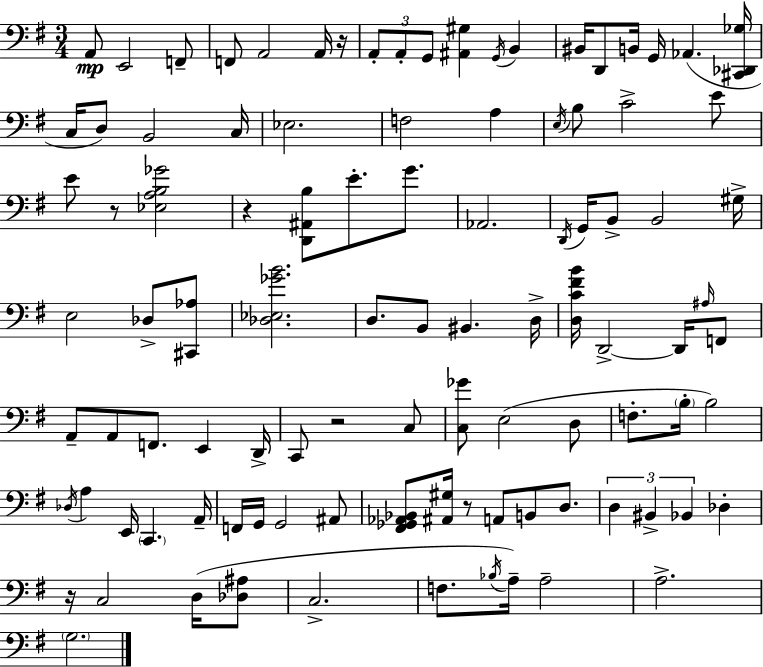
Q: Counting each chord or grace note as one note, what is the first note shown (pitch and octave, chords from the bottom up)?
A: A2